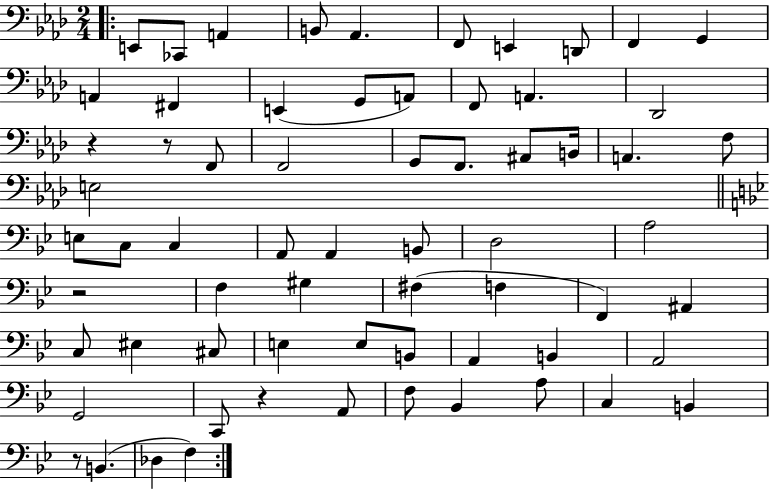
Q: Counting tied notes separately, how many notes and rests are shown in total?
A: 66